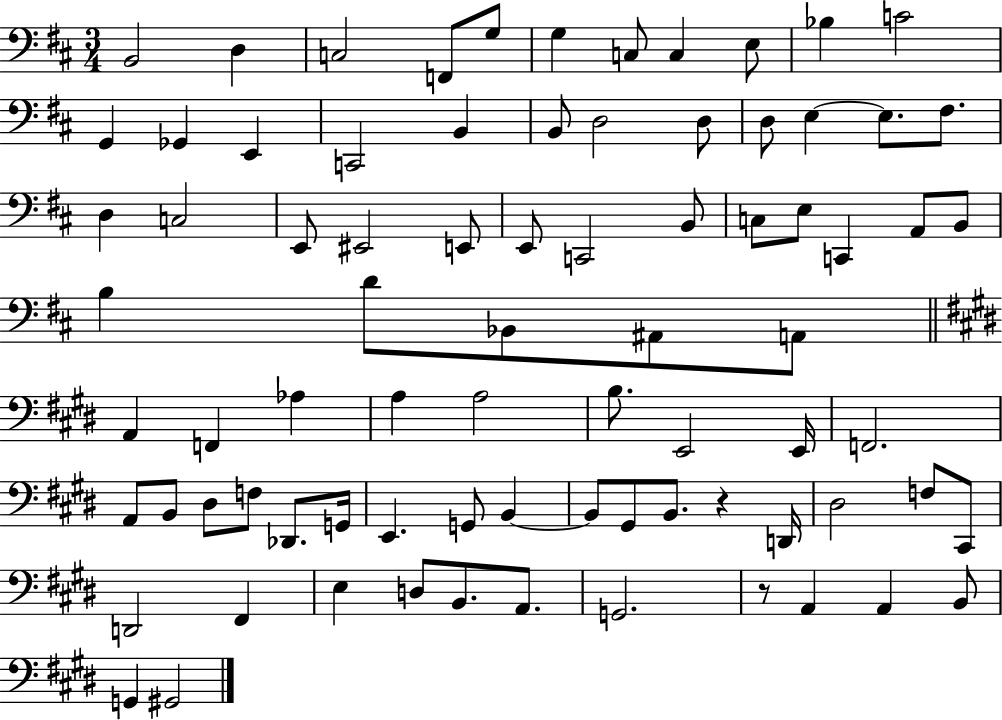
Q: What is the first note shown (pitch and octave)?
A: B2